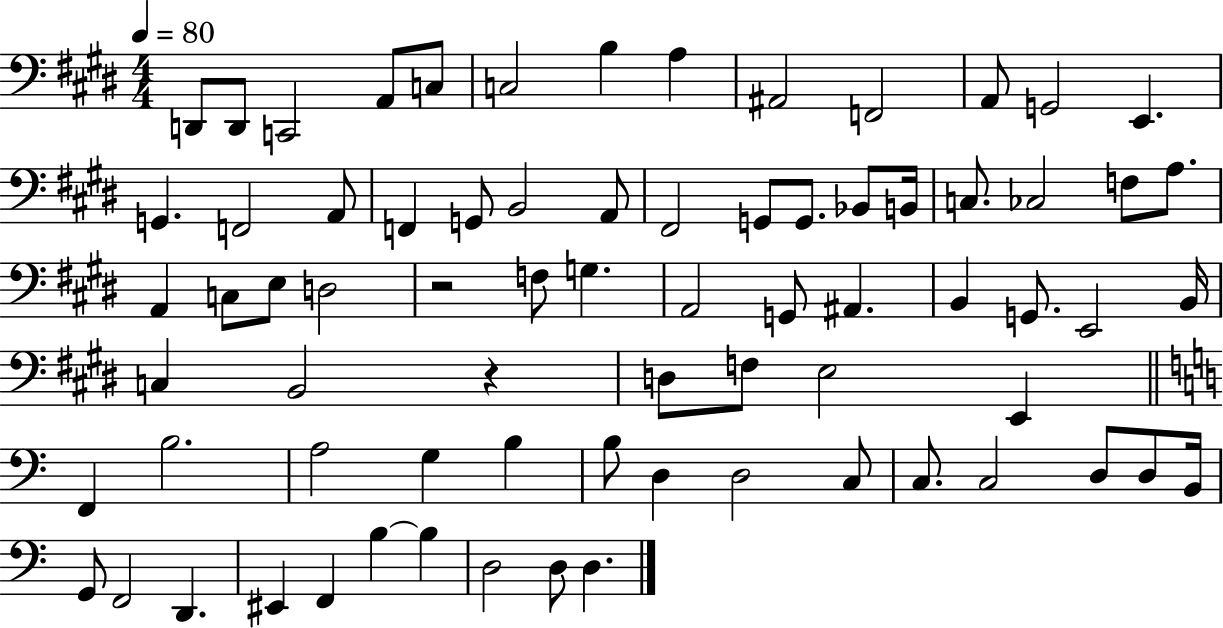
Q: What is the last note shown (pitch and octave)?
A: D3